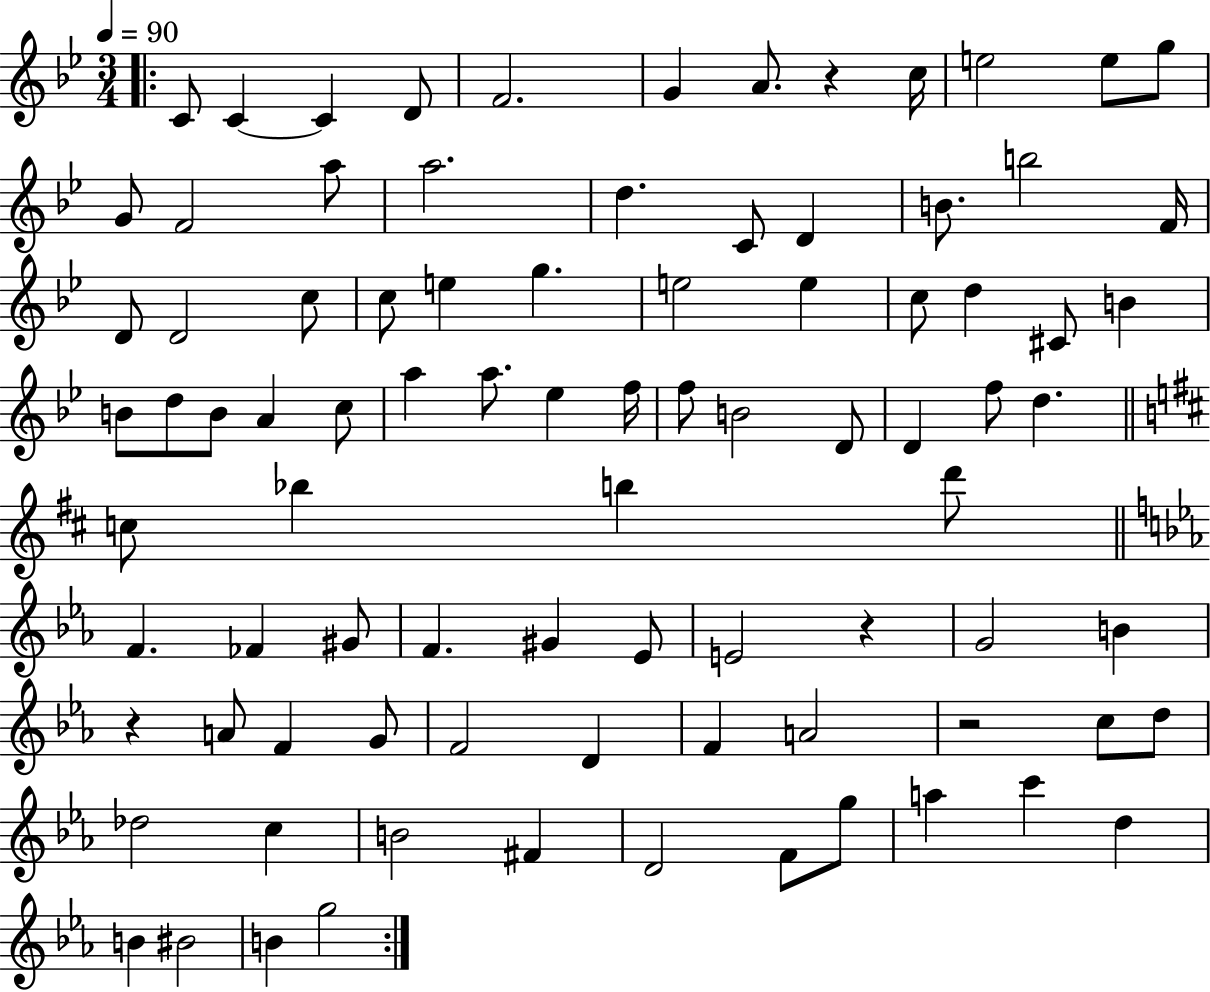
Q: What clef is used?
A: treble